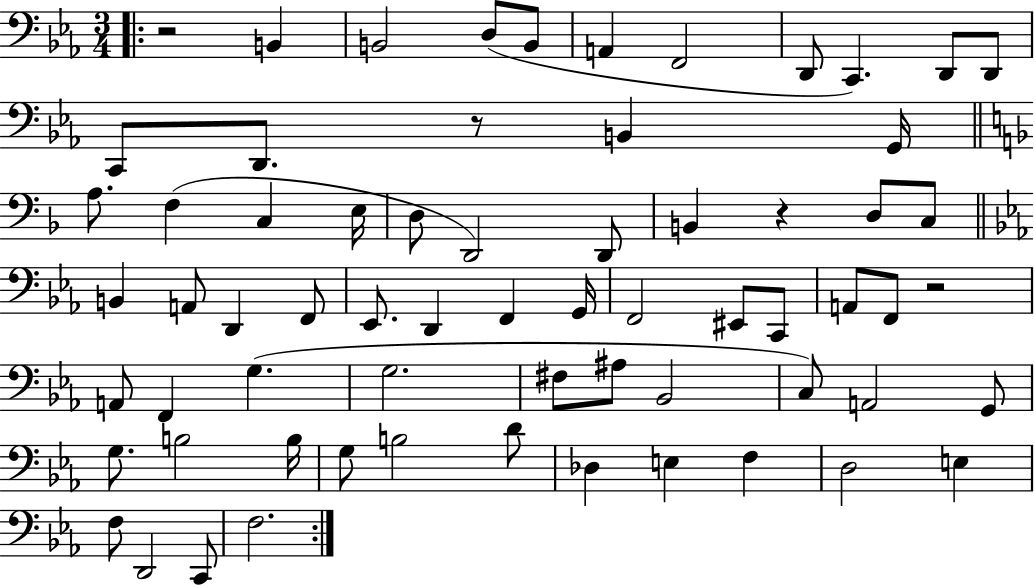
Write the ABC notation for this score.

X:1
T:
M:3/4
L:1/8
K:Eb clef=bass
|: z4 =B,,2 | =B,,4 (D, =B,, | =A,,2 F,,4 | D,, C,,3) D,, D,, |
C,, D,,3/2 z =B,,2 G,,/2 ||
K:Dm clef=bass
A,3/2 (F,2 C,2 E,/2 | D, D,,4) D,, | =B,,2 z2 D, C, ||
K:Eb clef=bass
=B,,2 =A,, D,,2 F,, | E,,3/2 D,,2 F,,2 G,,/2 | F,,4 ^E,, C,, | =A,, F,, z4 |
=A,, F,,2 (G,3 | G,6 | ^F, ^A, B,,4 | C,) =A,,4 G,, |
G,3/2 =B,4 =B,/2 | G, =B,4 D | _D,2 =E,2 F,2 | D,4 =E,2 |
F, D,,4 C,, | F,6 :|